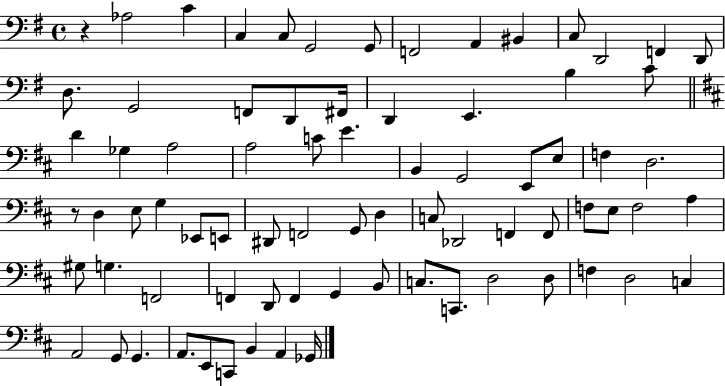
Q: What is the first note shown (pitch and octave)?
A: Ab3